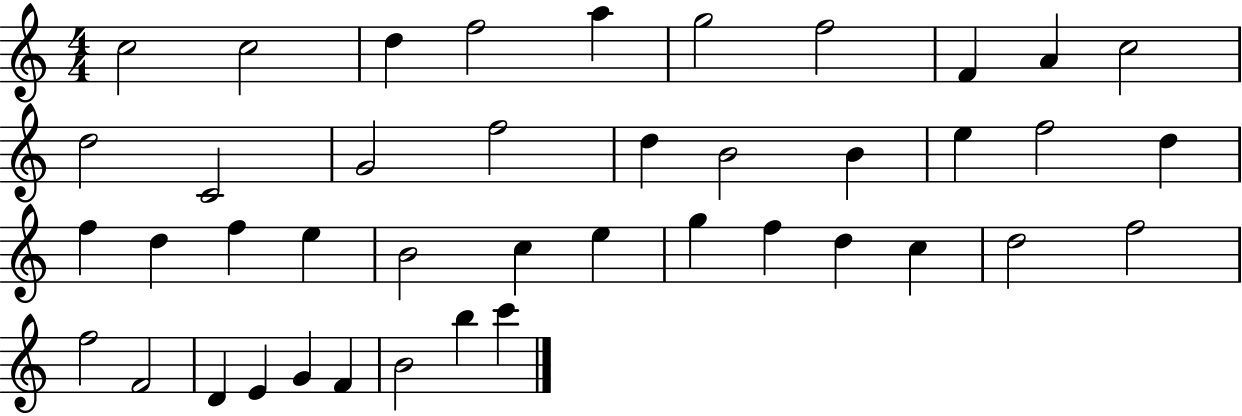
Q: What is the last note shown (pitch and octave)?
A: C6